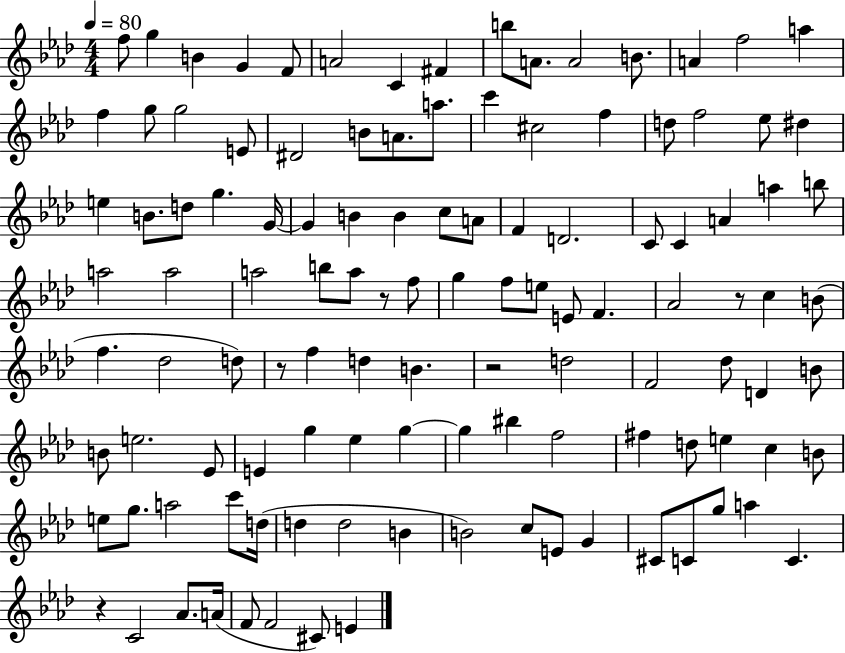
{
  \clef treble
  \numericTimeSignature
  \time 4/4
  \key aes \major
  \tempo 4 = 80
  f''8 g''4 b'4 g'4 f'8 | a'2 c'4 fis'4 | b''8 a'8. a'2 b'8. | a'4 f''2 a''4 | \break f''4 g''8 g''2 e'8 | dis'2 b'8 a'8. a''8. | c'''4 cis''2 f''4 | d''8 f''2 ees''8 dis''4 | \break e''4 b'8. d''8 g''4. g'16~ | g'4 b'4 b'4 c''8 a'8 | f'4 d'2. | c'8 c'4 a'4 a''4 b''8 | \break a''2 a''2 | a''2 b''8 a''8 r8 f''8 | g''4 f''8 e''8 e'8 f'4. | aes'2 r8 c''4 b'8( | \break f''4. des''2 d''8) | r8 f''4 d''4 b'4. | r2 d''2 | f'2 des''8 d'4 b'8 | \break b'8 e''2. ees'8 | e'4 g''4 ees''4 g''4~ | g''4 bis''4 f''2 | fis''4 d''8 e''4 c''4 b'8 | \break e''8 g''8. a''2 c'''8 d''16( | d''4 d''2 b'4 | b'2) c''8 e'8 g'4 | cis'8 c'8 g''8 a''4 c'4. | \break r4 c'2 aes'8. a'16( | f'8 f'2 cis'8) e'4 | \bar "|."
}